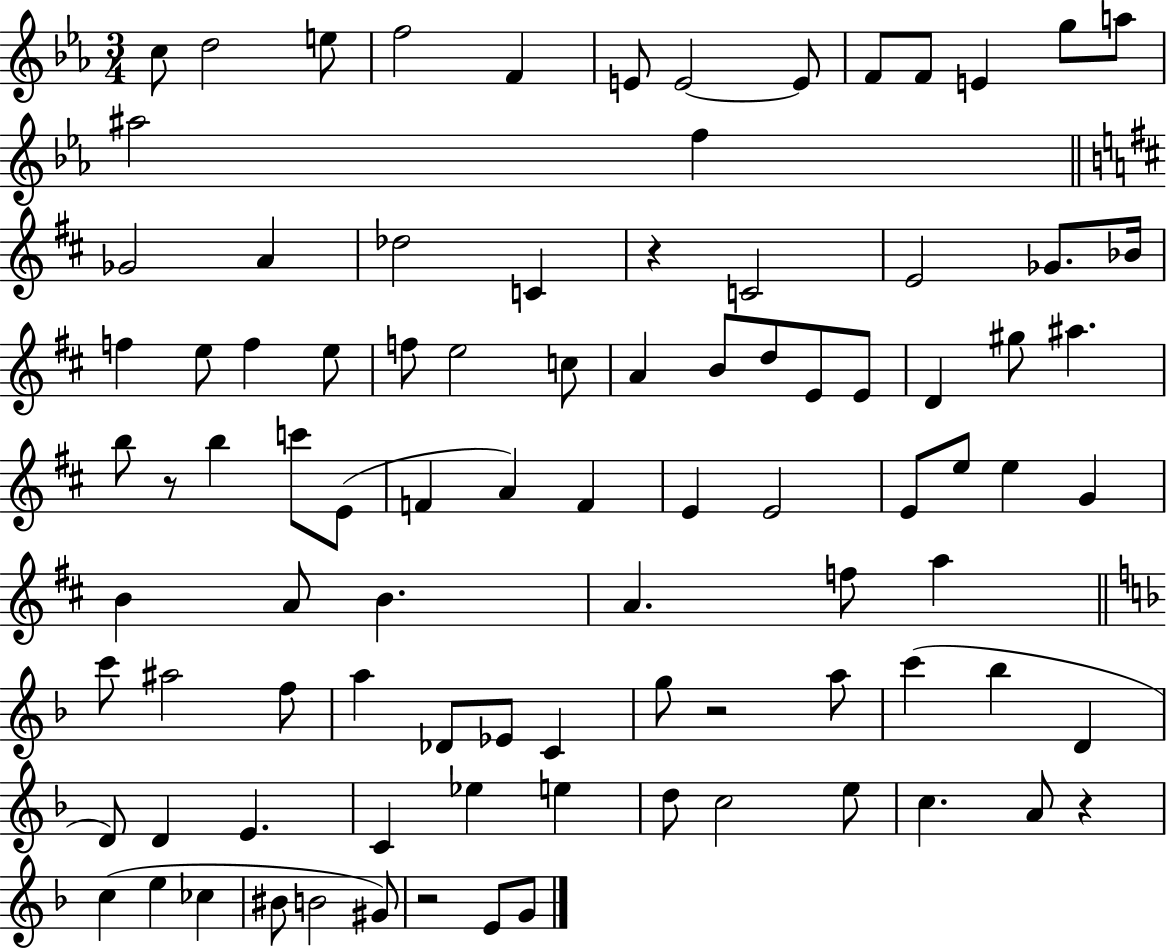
X:1
T:
M:3/4
L:1/8
K:Eb
c d4 =e | f4 F2 | =E =E4- =E | F F =E2 g =a |
^a4 f2 ||
K:D
_G4 A2 | _d4 =C2 | z2 =C4 | E4 _G3/2 _B/2 |
=f2 e =f2 e | =f e4 =c | A2 B d E E | D2 ^g ^a3 |
b z b2 =c' (E | =F2 A2) =F2 | E2 E4 | E e e2 G2 |
B2 A B3 | A3 =f a2 ||
K:F
c' ^a4 f | a2 _D _E C2 | g z4 a | (c'2 b2 D2 |
D) D2 E3 | C2 _e2 =e2 | d c4 e | c3 A z2 |
(c2 e2 _c2 | ^B =B4 ^G) | z4 E G |]